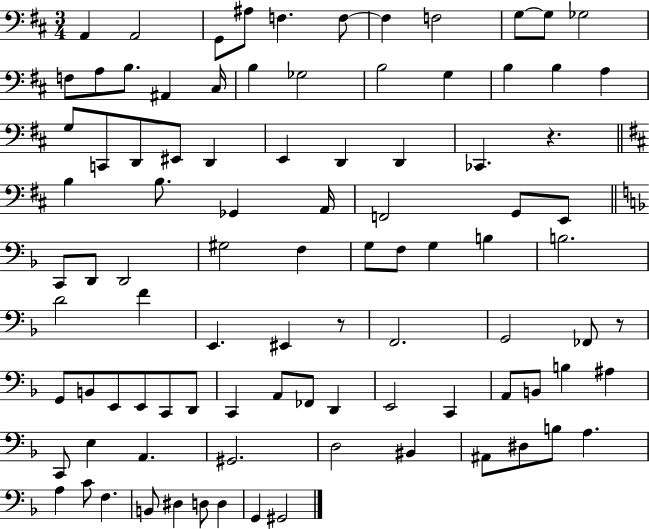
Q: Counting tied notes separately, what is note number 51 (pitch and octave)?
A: F4